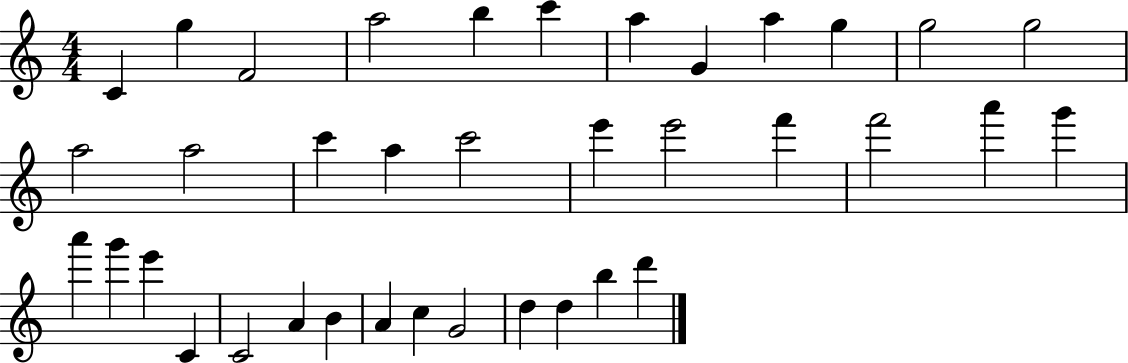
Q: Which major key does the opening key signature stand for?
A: C major